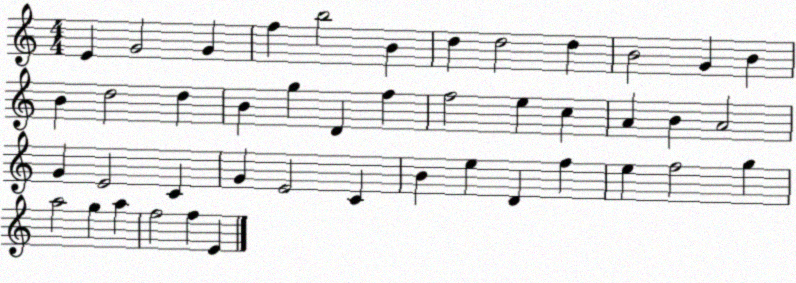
X:1
T:
M:4/4
L:1/8
K:C
E2 G4 G2 | f2 b4 B2 | d2 d4 d2 | B4 G2 B2 |
B2 d4 d2 | B2 g2 D2 f2 | f4 e2 c2 | A2 B2 A4 |
G2 E4 C2 | G2 E4 C2 | B2 e2 D2 f2 | e2 f4 g2 |
a4 g2 a2 | f4 f2 E2 |]